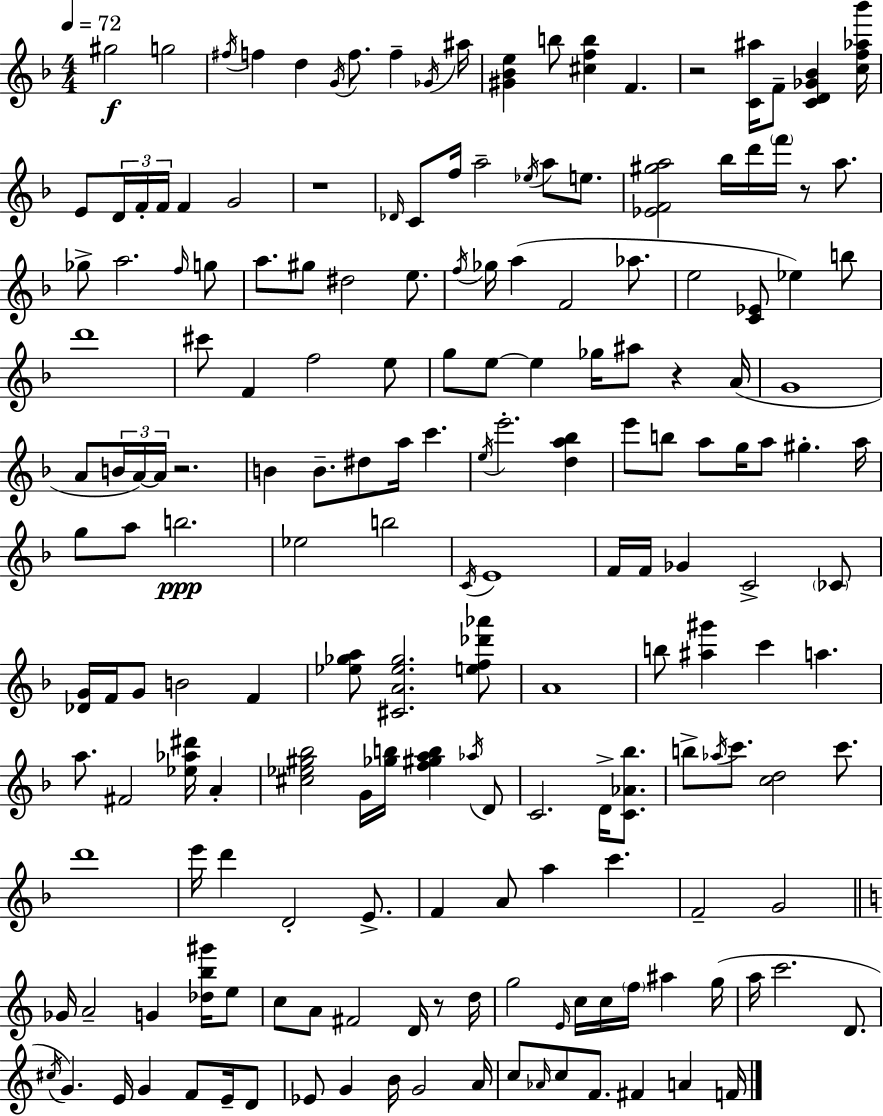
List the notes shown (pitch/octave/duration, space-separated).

G#5/h G5/h {F#5/s} F5/q D5/q {G4/s} F5/e. F5/q {Gb4/s} A#5/s [G#4,Bb4,E5]/q B5/e [C#5,F5,B5]/q F4/q. R/h [C4,A#5]/s F4/e [C4,D4,Gb4,Bb4]/q [C5,F5,Ab5,Bb6]/s E4/e 3(D4/s F4/s F4/s) F4/q G4/h R/w {Db4/s} C4/e F5/s A5/h {Eb5/s} A5/e E5/e. [Eb4,F4,G#5,A5]/h Bb5/s D6/s F6/s R/e A5/e. Gb5/e A5/h. {F5/s} G5/e A5/e. G#5/e D#5/h E5/e. {F5/s} Gb5/s A5/q F4/h Ab5/e. E5/h [C4,Eb4]/e Eb5/q B5/e D6/w C#6/e F4/q F5/h E5/e G5/e E5/e E5/q Gb5/s A#5/e R/q A4/s G4/w A4/e 3(B4/s A4/s A4/s) R/h. B4/q B4/e. D#5/e A5/s C6/q. {E5/s} E6/h. [D5,A5,Bb5]/q E6/e B5/e A5/e G5/s A5/e G#5/q. A5/s G5/e A5/e B5/h. Eb5/h B5/h {C4/s} E4/w F4/s F4/s Gb4/q C4/h Cb4/e [Db4,G4]/s F4/s G4/e B4/h F4/q [Eb5,Gb5,A5]/e [C#4,A4,Eb5,Gb5]/h. [E5,F5,Db6,Ab6]/e A4/w B5/e [A#5,G#6]/q C6/q A5/q. A5/e. F#4/h [Eb5,Ab5,D#6]/s A4/q [C#5,Eb5,G#5,Bb5]/h G4/s [Gb5,B5]/s [F5,G#5,A5,B5]/q {Ab5/s} D4/e C4/h. D4/s [C4,Ab4,Bb5]/e. B5/e {Ab5/s} C6/e. [C5,D5]/h C6/e. D6/w E6/s D6/q D4/h E4/e. F4/q A4/e A5/q C6/q. F4/h G4/h Gb4/s A4/h G4/q [Db5,B5,G#6]/s E5/e C5/e A4/e F#4/h D4/s R/e D5/s G5/h {E4/s} C5/s C5/s F5/s A#5/q G5/s A5/s C6/h. D4/e. {C#5/s} G4/q. E4/s G4/q F4/e E4/s D4/e Eb4/e G4/q B4/s G4/h A4/s C5/e {Ab4/s} C5/e F4/e. F#4/q A4/q F4/s